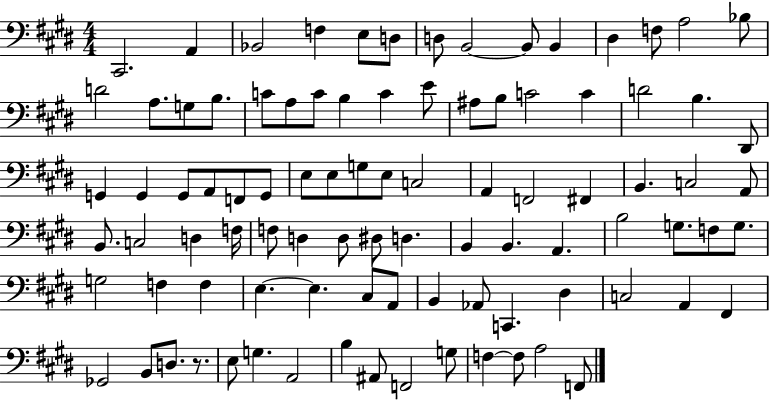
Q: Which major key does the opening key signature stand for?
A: E major